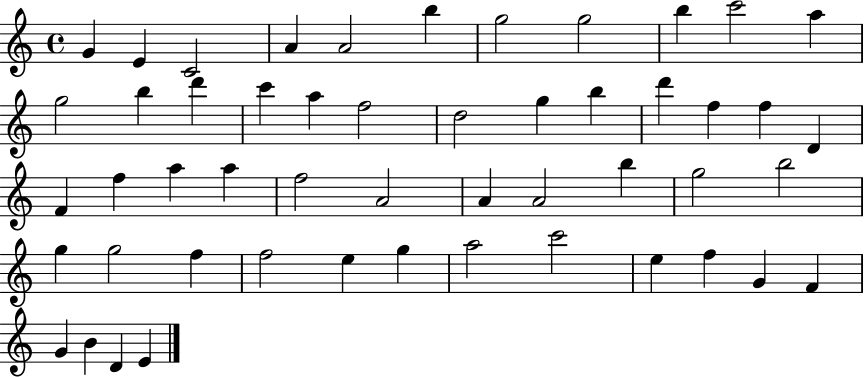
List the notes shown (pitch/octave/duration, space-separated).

G4/q E4/q C4/h A4/q A4/h B5/q G5/h G5/h B5/q C6/h A5/q G5/h B5/q D6/q C6/q A5/q F5/h D5/h G5/q B5/q D6/q F5/q F5/q D4/q F4/q F5/q A5/q A5/q F5/h A4/h A4/q A4/h B5/q G5/h B5/h G5/q G5/h F5/q F5/h E5/q G5/q A5/h C6/h E5/q F5/q G4/q F4/q G4/q B4/q D4/q E4/q